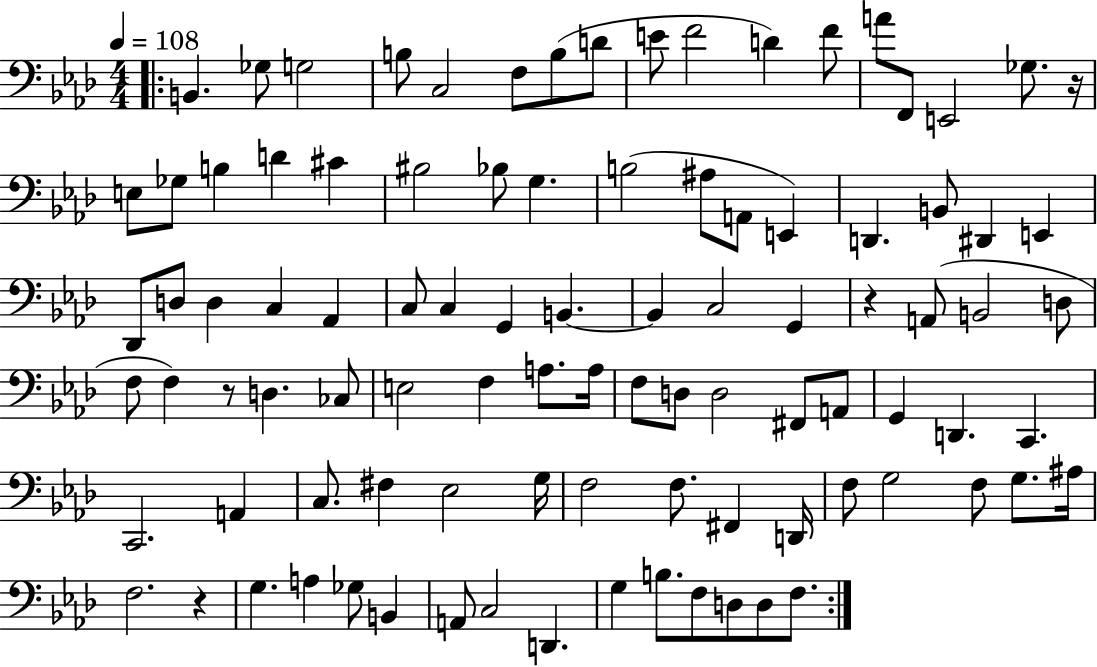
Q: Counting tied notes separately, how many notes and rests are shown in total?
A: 96